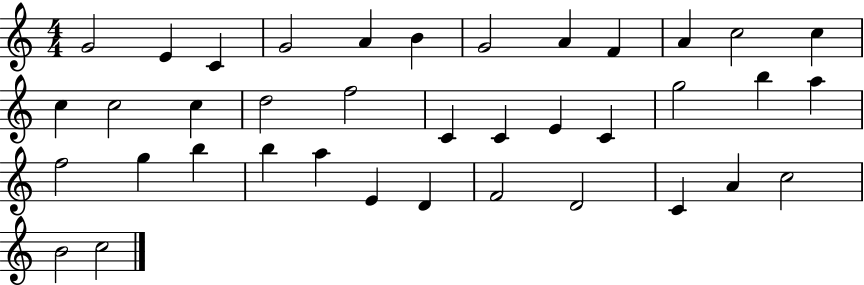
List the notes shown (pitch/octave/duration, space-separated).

G4/h E4/q C4/q G4/h A4/q B4/q G4/h A4/q F4/q A4/q C5/h C5/q C5/q C5/h C5/q D5/h F5/h C4/q C4/q E4/q C4/q G5/h B5/q A5/q F5/h G5/q B5/q B5/q A5/q E4/q D4/q F4/h D4/h C4/q A4/q C5/h B4/h C5/h